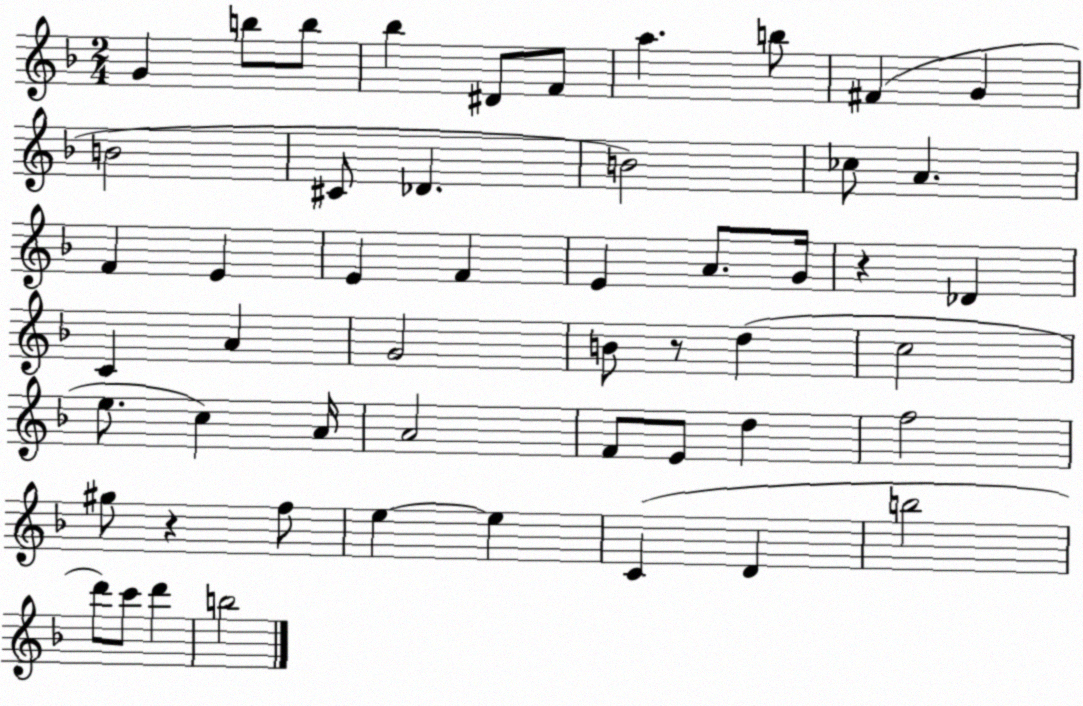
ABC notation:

X:1
T:
M:2/4
L:1/8
K:F
G2 =b =b | b2 ^D F | a3 =b | (^F2 G2 |
=B4 | ^C _D3 | =B4) | _c A3 |
F2 E2 | E2 F2 | E2 A3/2 G/2 | z2 _D2 |
C2 A2 | G4 | =B z (d2 | c4 |
e3/2 c2) A/2 | A4 | F E d2 | f4 |
^g z2 f | e2- e2 | (C2 D2 | =b4 |
d') c' d'2 | =b4 |]